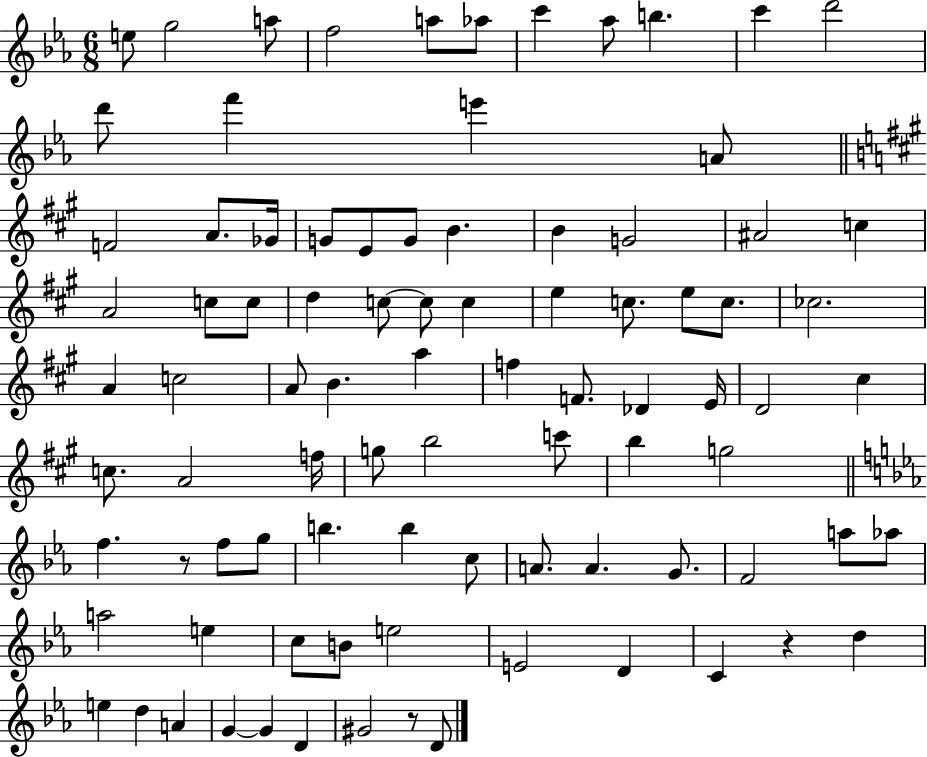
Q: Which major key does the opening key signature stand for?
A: Eb major